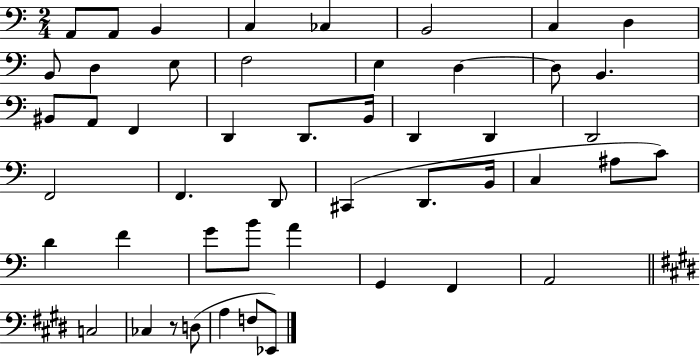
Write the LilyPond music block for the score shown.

{
  \clef bass
  \numericTimeSignature
  \time 2/4
  \key c \major
  a,8 a,8 b,4 | c4 ces4 | b,2 | c4 d4 | \break b,8 d4 e8 | f2 | e4 d4~ | d8 b,4. | \break bis,8 a,8 f,4 | d,4 d,8. b,16 | d,4 d,4 | d,2 | \break f,2 | f,4. d,8 | cis,4( d,8. b,16 | c4 ais8 c'8) | \break d'4 f'4 | g'8 b'8 a'4 | g,4 f,4 | a,2 | \break \bar "||" \break \key e \major c2 | ces4 r8 d8( | a4 f8 ees,8) | \bar "|."
}